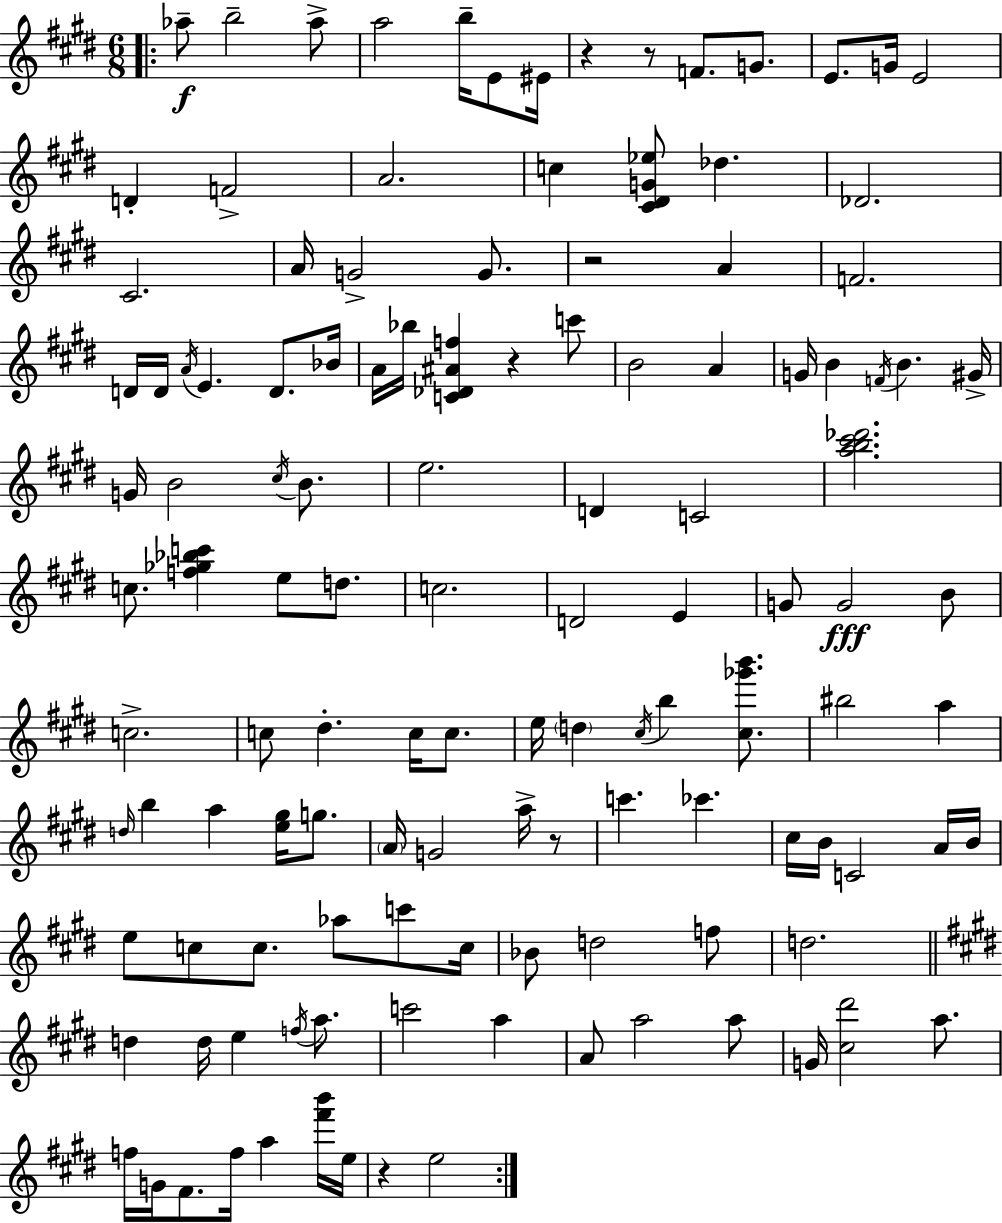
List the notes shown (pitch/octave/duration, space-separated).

Ab5/e B5/h Ab5/e A5/h B5/s E4/e E#4/s R/q R/e F4/e. G4/e. E4/e. G4/s E4/h D4/q F4/h A4/h. C5/q [C#4,D#4,G4,Eb5]/e Db5/q. Db4/h. C#4/h. A4/s G4/h G4/e. R/h A4/q F4/h. D4/s D4/s {A4/s} E4/q. D4/e. Bb4/s A4/s Bb5/s [C4,Db4,A#4,F5]/q R/q C6/e B4/h A4/q G4/s B4/q {F4/s} B4/q. G#4/s G4/s B4/h {C#5/s} B4/e. E5/h. D4/q C4/h [A5,B5,C#6,Db6]/h. C5/e. [F5,Gb5,Bb5,C6]/q E5/e D5/e. C5/h. D4/h E4/q G4/e G4/h B4/e C5/h. C5/e D#5/q. C5/s C5/e. E5/s D5/q {C#5/s} B5/q [C#5,Gb6,B6]/e. B#5/h A5/q {D5/s} B5/q A5/q [E5,G#5]/s G5/e. A4/s G4/h A5/s R/e C6/q. Cb6/q. C#5/s B4/s C4/h A4/s B4/s E5/e C5/e C5/e. Ab5/e C6/e C5/s Bb4/e D5/h F5/e D5/h. D5/q D5/s E5/q {F5/s} A5/e. C6/h A5/q A4/e A5/h A5/e G4/s [C#5,D#6]/h A5/e. F5/s G4/s F#4/e. F5/s A5/q [F#6,B6]/s E5/s R/q E5/h